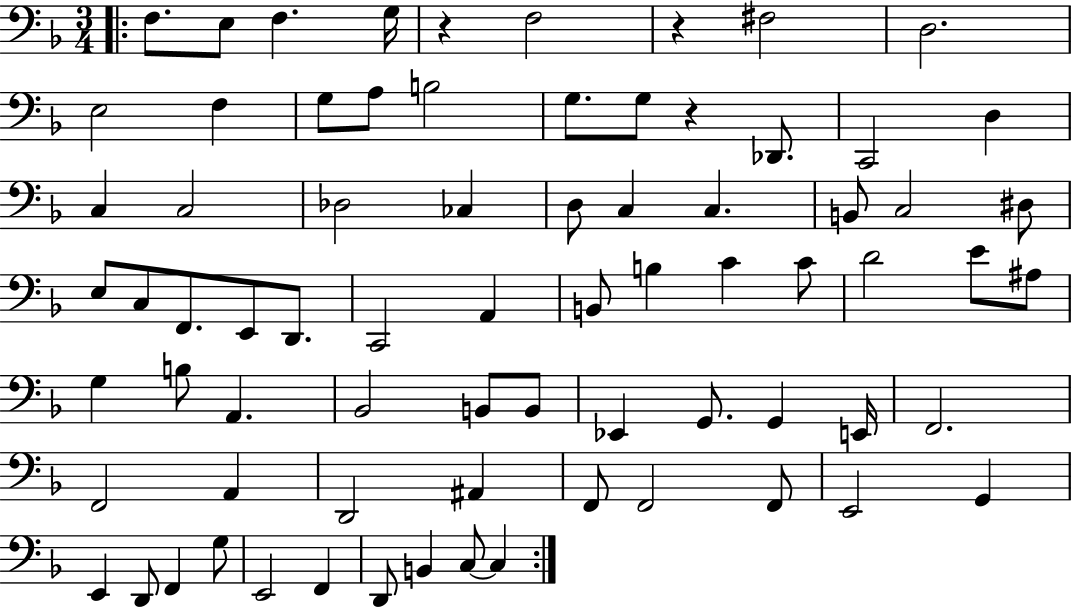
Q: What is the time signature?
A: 3/4